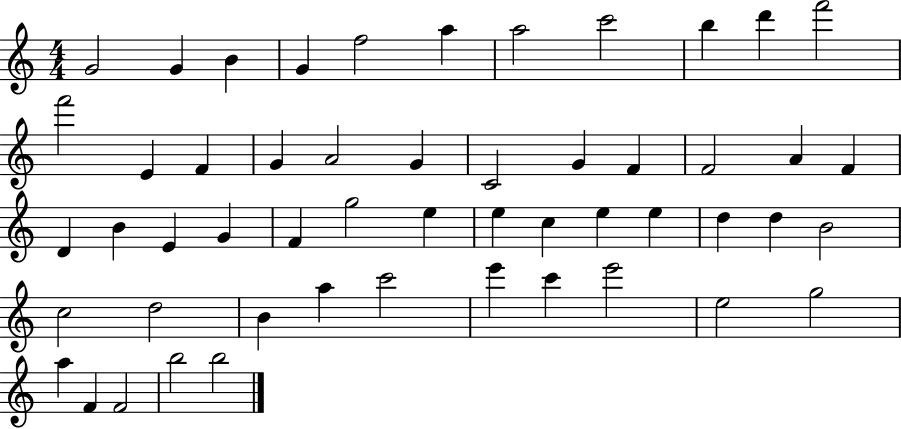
X:1
T:
M:4/4
L:1/8
K:C
G4 G2 B2 | G2 f4 a2 | a4 c'4 | b2 d'2 f'4 |
f'4 E2 F2 | G2 A4 G2 | C4 G2 F2 | F4 A2 F2 |
D2 B2 E2 G2 | F2 g4 e2 | e2 c2 e2 e2 | d2 d2 B4 |
c4 d4 | B2 a2 c'4 | e'2 c'2 e'4 | e4 g4 |
a2 F2 F4 | b4 b4 |]